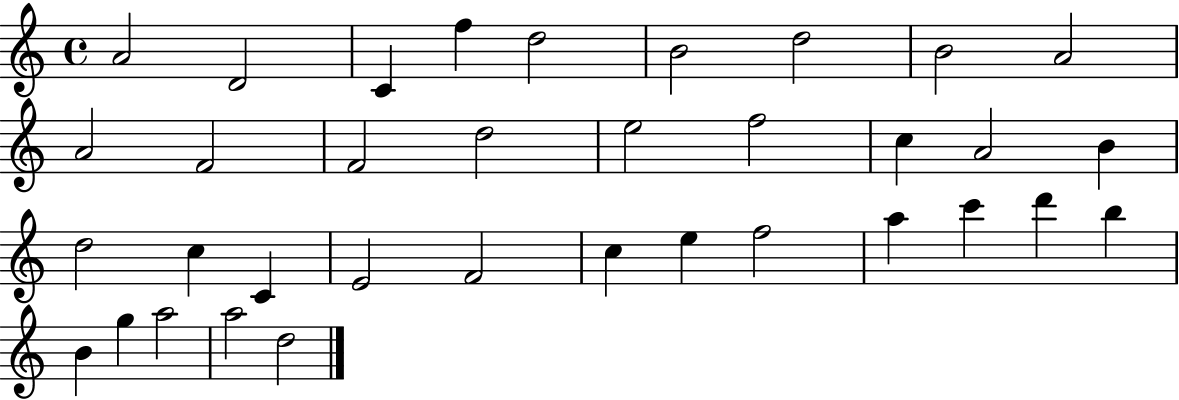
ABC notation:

X:1
T:
M:C
L:1/8
K:C
A4 D4 | C2 f2 d4 | B4 d4 | B4 A4 |
A4 F4 | F4 d4 | e4 f4 | c2 A4 B2 |
d4 c2 C2 | E4 F4 | c2 e2 f4 | a2 c'2 d'2 b2 |
B2 g2 a4 | a4 d4 |]